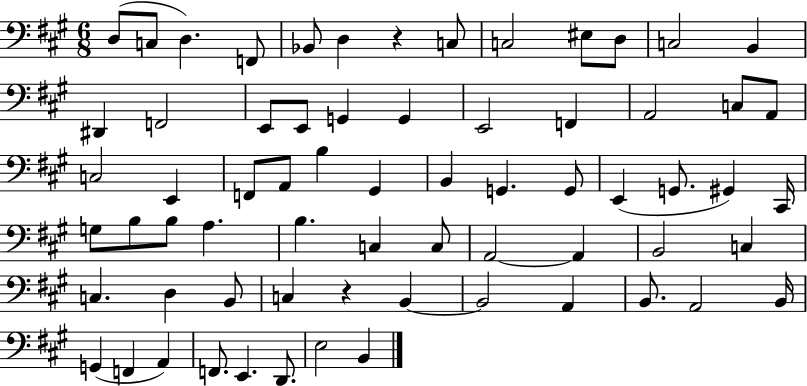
{
  \clef bass
  \numericTimeSignature
  \time 6/8
  \key a \major
  d8( c8 d4.) f,8 | bes,8 d4 r4 c8 | c2 eis8 d8 | c2 b,4 | \break dis,4 f,2 | e,8 e,8 g,4 g,4 | e,2 f,4 | a,2 c8 a,8 | \break c2 e,4 | f,8 a,8 b4 gis,4 | b,4 g,4. g,8 | e,4( g,8. gis,4) cis,16 | \break g8 b8 b8 a4. | b4. c4 c8 | a,2~ a,4 | b,2 c4 | \break c4. d4 b,8 | c4 r4 b,4~ | b,2 a,4 | b,8. a,2 b,16 | \break g,4( f,4 a,4) | f,8. e,4. d,8. | e2 b,4 | \bar "|."
}